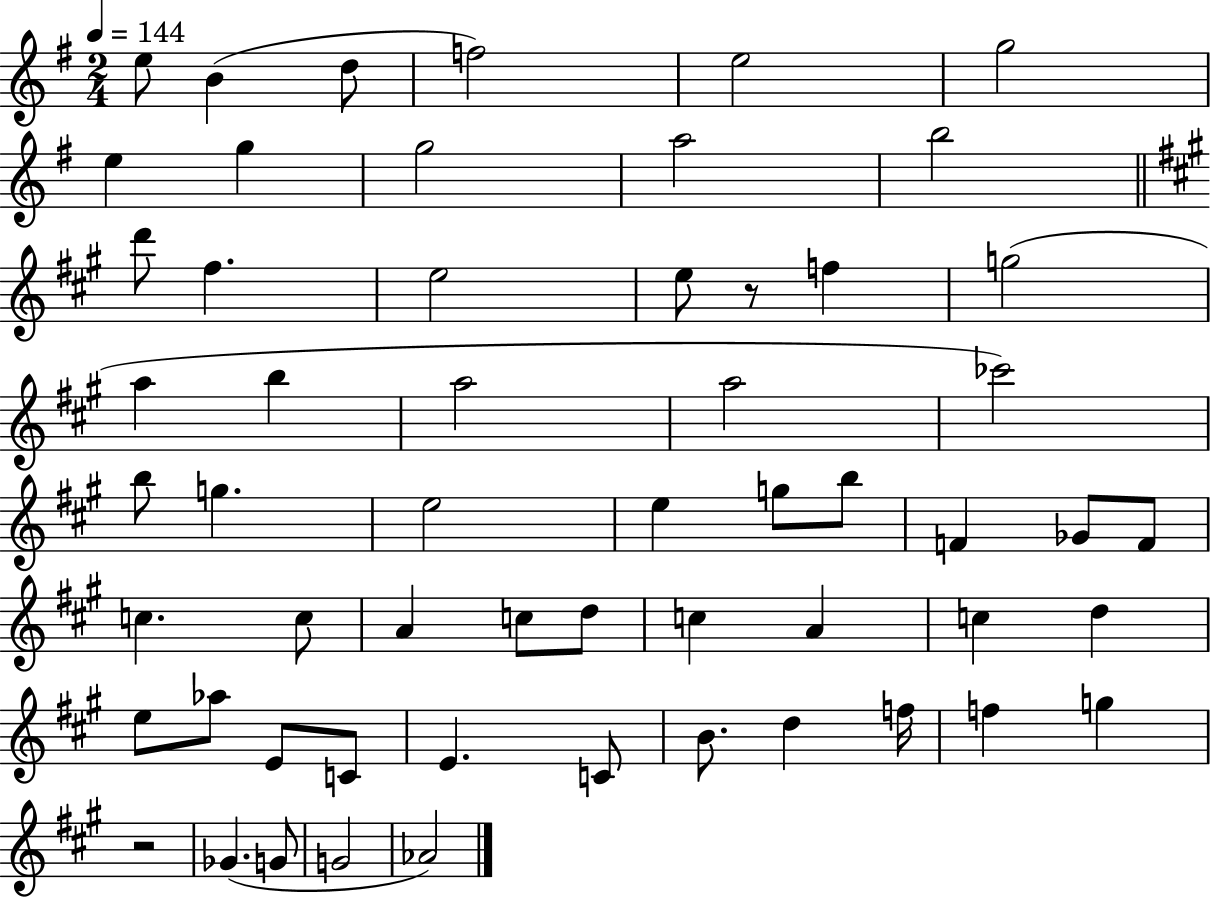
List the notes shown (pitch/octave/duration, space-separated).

E5/e B4/q D5/e F5/h E5/h G5/h E5/q G5/q G5/h A5/h B5/h D6/e F#5/q. E5/h E5/e R/e F5/q G5/h A5/q B5/q A5/h A5/h Cb6/h B5/e G5/q. E5/h E5/q G5/e B5/e F4/q Gb4/e F4/e C5/q. C5/e A4/q C5/e D5/e C5/q A4/q C5/q D5/q E5/e Ab5/e E4/e C4/e E4/q. C4/e B4/e. D5/q F5/s F5/q G5/q R/h Gb4/q. G4/e G4/h Ab4/h